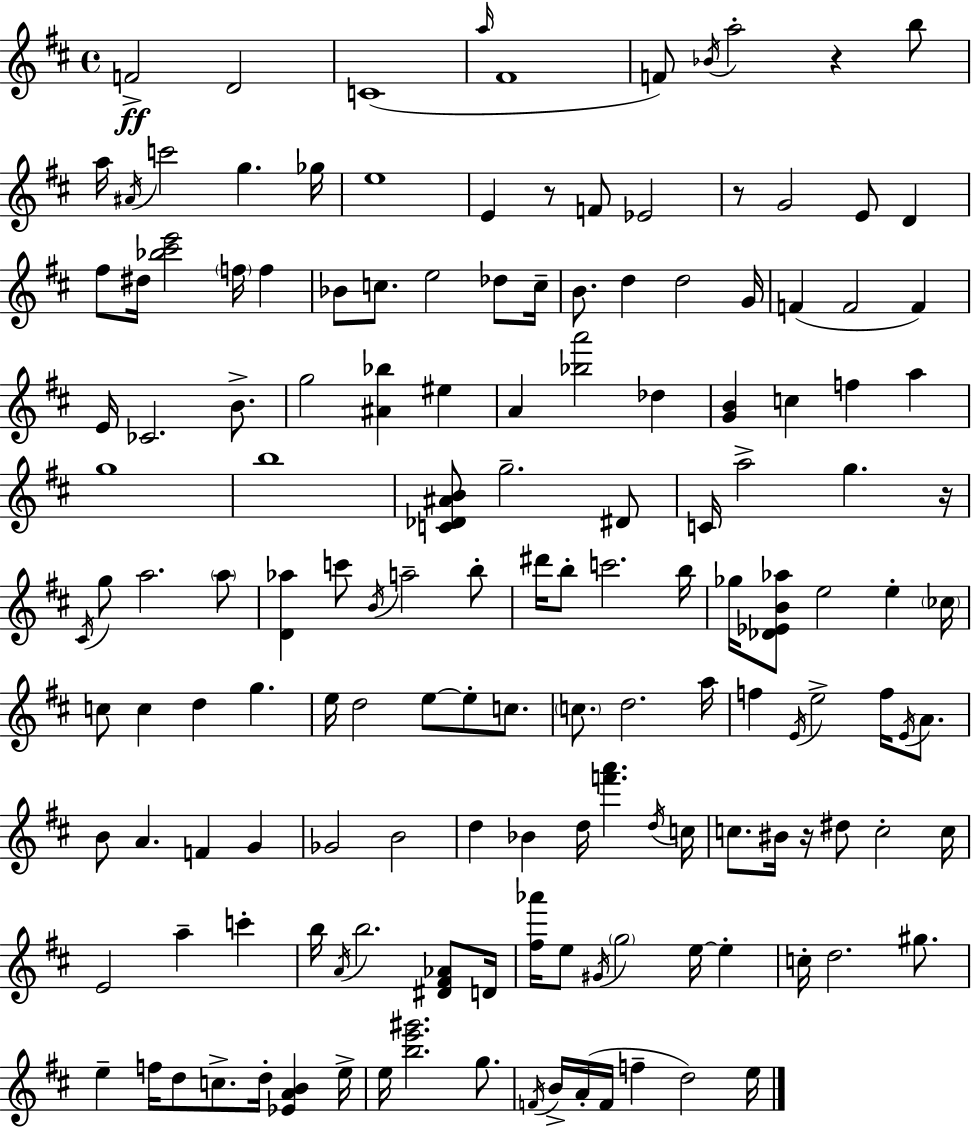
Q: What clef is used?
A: treble